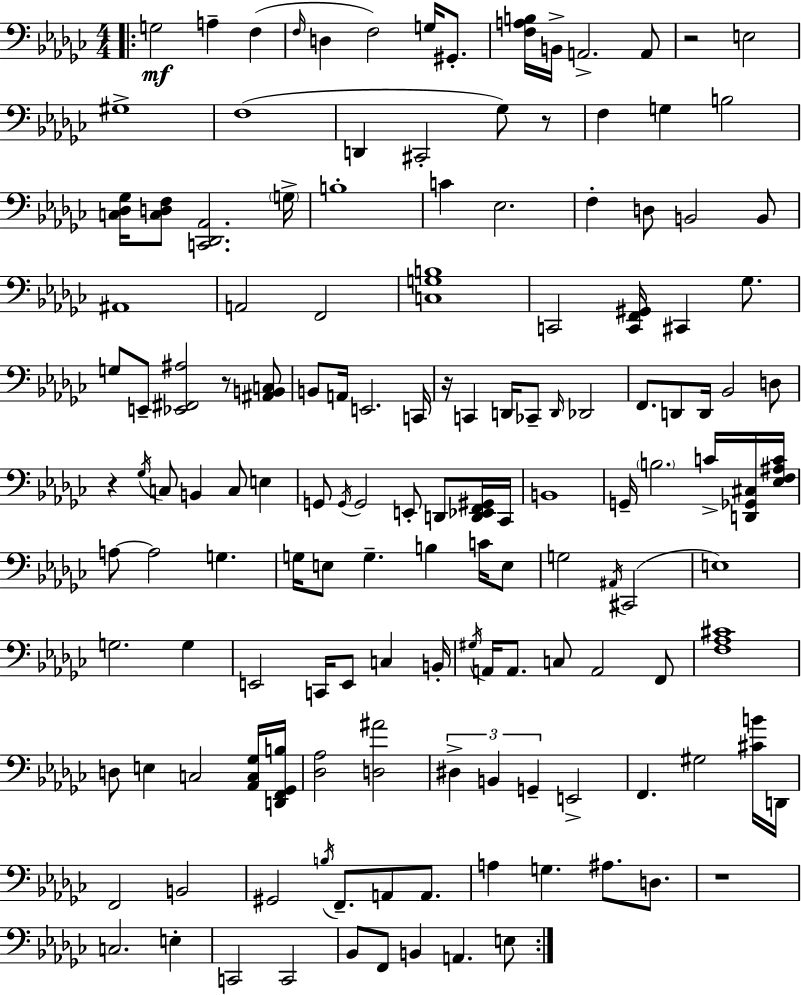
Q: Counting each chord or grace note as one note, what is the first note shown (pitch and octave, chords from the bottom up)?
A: G3